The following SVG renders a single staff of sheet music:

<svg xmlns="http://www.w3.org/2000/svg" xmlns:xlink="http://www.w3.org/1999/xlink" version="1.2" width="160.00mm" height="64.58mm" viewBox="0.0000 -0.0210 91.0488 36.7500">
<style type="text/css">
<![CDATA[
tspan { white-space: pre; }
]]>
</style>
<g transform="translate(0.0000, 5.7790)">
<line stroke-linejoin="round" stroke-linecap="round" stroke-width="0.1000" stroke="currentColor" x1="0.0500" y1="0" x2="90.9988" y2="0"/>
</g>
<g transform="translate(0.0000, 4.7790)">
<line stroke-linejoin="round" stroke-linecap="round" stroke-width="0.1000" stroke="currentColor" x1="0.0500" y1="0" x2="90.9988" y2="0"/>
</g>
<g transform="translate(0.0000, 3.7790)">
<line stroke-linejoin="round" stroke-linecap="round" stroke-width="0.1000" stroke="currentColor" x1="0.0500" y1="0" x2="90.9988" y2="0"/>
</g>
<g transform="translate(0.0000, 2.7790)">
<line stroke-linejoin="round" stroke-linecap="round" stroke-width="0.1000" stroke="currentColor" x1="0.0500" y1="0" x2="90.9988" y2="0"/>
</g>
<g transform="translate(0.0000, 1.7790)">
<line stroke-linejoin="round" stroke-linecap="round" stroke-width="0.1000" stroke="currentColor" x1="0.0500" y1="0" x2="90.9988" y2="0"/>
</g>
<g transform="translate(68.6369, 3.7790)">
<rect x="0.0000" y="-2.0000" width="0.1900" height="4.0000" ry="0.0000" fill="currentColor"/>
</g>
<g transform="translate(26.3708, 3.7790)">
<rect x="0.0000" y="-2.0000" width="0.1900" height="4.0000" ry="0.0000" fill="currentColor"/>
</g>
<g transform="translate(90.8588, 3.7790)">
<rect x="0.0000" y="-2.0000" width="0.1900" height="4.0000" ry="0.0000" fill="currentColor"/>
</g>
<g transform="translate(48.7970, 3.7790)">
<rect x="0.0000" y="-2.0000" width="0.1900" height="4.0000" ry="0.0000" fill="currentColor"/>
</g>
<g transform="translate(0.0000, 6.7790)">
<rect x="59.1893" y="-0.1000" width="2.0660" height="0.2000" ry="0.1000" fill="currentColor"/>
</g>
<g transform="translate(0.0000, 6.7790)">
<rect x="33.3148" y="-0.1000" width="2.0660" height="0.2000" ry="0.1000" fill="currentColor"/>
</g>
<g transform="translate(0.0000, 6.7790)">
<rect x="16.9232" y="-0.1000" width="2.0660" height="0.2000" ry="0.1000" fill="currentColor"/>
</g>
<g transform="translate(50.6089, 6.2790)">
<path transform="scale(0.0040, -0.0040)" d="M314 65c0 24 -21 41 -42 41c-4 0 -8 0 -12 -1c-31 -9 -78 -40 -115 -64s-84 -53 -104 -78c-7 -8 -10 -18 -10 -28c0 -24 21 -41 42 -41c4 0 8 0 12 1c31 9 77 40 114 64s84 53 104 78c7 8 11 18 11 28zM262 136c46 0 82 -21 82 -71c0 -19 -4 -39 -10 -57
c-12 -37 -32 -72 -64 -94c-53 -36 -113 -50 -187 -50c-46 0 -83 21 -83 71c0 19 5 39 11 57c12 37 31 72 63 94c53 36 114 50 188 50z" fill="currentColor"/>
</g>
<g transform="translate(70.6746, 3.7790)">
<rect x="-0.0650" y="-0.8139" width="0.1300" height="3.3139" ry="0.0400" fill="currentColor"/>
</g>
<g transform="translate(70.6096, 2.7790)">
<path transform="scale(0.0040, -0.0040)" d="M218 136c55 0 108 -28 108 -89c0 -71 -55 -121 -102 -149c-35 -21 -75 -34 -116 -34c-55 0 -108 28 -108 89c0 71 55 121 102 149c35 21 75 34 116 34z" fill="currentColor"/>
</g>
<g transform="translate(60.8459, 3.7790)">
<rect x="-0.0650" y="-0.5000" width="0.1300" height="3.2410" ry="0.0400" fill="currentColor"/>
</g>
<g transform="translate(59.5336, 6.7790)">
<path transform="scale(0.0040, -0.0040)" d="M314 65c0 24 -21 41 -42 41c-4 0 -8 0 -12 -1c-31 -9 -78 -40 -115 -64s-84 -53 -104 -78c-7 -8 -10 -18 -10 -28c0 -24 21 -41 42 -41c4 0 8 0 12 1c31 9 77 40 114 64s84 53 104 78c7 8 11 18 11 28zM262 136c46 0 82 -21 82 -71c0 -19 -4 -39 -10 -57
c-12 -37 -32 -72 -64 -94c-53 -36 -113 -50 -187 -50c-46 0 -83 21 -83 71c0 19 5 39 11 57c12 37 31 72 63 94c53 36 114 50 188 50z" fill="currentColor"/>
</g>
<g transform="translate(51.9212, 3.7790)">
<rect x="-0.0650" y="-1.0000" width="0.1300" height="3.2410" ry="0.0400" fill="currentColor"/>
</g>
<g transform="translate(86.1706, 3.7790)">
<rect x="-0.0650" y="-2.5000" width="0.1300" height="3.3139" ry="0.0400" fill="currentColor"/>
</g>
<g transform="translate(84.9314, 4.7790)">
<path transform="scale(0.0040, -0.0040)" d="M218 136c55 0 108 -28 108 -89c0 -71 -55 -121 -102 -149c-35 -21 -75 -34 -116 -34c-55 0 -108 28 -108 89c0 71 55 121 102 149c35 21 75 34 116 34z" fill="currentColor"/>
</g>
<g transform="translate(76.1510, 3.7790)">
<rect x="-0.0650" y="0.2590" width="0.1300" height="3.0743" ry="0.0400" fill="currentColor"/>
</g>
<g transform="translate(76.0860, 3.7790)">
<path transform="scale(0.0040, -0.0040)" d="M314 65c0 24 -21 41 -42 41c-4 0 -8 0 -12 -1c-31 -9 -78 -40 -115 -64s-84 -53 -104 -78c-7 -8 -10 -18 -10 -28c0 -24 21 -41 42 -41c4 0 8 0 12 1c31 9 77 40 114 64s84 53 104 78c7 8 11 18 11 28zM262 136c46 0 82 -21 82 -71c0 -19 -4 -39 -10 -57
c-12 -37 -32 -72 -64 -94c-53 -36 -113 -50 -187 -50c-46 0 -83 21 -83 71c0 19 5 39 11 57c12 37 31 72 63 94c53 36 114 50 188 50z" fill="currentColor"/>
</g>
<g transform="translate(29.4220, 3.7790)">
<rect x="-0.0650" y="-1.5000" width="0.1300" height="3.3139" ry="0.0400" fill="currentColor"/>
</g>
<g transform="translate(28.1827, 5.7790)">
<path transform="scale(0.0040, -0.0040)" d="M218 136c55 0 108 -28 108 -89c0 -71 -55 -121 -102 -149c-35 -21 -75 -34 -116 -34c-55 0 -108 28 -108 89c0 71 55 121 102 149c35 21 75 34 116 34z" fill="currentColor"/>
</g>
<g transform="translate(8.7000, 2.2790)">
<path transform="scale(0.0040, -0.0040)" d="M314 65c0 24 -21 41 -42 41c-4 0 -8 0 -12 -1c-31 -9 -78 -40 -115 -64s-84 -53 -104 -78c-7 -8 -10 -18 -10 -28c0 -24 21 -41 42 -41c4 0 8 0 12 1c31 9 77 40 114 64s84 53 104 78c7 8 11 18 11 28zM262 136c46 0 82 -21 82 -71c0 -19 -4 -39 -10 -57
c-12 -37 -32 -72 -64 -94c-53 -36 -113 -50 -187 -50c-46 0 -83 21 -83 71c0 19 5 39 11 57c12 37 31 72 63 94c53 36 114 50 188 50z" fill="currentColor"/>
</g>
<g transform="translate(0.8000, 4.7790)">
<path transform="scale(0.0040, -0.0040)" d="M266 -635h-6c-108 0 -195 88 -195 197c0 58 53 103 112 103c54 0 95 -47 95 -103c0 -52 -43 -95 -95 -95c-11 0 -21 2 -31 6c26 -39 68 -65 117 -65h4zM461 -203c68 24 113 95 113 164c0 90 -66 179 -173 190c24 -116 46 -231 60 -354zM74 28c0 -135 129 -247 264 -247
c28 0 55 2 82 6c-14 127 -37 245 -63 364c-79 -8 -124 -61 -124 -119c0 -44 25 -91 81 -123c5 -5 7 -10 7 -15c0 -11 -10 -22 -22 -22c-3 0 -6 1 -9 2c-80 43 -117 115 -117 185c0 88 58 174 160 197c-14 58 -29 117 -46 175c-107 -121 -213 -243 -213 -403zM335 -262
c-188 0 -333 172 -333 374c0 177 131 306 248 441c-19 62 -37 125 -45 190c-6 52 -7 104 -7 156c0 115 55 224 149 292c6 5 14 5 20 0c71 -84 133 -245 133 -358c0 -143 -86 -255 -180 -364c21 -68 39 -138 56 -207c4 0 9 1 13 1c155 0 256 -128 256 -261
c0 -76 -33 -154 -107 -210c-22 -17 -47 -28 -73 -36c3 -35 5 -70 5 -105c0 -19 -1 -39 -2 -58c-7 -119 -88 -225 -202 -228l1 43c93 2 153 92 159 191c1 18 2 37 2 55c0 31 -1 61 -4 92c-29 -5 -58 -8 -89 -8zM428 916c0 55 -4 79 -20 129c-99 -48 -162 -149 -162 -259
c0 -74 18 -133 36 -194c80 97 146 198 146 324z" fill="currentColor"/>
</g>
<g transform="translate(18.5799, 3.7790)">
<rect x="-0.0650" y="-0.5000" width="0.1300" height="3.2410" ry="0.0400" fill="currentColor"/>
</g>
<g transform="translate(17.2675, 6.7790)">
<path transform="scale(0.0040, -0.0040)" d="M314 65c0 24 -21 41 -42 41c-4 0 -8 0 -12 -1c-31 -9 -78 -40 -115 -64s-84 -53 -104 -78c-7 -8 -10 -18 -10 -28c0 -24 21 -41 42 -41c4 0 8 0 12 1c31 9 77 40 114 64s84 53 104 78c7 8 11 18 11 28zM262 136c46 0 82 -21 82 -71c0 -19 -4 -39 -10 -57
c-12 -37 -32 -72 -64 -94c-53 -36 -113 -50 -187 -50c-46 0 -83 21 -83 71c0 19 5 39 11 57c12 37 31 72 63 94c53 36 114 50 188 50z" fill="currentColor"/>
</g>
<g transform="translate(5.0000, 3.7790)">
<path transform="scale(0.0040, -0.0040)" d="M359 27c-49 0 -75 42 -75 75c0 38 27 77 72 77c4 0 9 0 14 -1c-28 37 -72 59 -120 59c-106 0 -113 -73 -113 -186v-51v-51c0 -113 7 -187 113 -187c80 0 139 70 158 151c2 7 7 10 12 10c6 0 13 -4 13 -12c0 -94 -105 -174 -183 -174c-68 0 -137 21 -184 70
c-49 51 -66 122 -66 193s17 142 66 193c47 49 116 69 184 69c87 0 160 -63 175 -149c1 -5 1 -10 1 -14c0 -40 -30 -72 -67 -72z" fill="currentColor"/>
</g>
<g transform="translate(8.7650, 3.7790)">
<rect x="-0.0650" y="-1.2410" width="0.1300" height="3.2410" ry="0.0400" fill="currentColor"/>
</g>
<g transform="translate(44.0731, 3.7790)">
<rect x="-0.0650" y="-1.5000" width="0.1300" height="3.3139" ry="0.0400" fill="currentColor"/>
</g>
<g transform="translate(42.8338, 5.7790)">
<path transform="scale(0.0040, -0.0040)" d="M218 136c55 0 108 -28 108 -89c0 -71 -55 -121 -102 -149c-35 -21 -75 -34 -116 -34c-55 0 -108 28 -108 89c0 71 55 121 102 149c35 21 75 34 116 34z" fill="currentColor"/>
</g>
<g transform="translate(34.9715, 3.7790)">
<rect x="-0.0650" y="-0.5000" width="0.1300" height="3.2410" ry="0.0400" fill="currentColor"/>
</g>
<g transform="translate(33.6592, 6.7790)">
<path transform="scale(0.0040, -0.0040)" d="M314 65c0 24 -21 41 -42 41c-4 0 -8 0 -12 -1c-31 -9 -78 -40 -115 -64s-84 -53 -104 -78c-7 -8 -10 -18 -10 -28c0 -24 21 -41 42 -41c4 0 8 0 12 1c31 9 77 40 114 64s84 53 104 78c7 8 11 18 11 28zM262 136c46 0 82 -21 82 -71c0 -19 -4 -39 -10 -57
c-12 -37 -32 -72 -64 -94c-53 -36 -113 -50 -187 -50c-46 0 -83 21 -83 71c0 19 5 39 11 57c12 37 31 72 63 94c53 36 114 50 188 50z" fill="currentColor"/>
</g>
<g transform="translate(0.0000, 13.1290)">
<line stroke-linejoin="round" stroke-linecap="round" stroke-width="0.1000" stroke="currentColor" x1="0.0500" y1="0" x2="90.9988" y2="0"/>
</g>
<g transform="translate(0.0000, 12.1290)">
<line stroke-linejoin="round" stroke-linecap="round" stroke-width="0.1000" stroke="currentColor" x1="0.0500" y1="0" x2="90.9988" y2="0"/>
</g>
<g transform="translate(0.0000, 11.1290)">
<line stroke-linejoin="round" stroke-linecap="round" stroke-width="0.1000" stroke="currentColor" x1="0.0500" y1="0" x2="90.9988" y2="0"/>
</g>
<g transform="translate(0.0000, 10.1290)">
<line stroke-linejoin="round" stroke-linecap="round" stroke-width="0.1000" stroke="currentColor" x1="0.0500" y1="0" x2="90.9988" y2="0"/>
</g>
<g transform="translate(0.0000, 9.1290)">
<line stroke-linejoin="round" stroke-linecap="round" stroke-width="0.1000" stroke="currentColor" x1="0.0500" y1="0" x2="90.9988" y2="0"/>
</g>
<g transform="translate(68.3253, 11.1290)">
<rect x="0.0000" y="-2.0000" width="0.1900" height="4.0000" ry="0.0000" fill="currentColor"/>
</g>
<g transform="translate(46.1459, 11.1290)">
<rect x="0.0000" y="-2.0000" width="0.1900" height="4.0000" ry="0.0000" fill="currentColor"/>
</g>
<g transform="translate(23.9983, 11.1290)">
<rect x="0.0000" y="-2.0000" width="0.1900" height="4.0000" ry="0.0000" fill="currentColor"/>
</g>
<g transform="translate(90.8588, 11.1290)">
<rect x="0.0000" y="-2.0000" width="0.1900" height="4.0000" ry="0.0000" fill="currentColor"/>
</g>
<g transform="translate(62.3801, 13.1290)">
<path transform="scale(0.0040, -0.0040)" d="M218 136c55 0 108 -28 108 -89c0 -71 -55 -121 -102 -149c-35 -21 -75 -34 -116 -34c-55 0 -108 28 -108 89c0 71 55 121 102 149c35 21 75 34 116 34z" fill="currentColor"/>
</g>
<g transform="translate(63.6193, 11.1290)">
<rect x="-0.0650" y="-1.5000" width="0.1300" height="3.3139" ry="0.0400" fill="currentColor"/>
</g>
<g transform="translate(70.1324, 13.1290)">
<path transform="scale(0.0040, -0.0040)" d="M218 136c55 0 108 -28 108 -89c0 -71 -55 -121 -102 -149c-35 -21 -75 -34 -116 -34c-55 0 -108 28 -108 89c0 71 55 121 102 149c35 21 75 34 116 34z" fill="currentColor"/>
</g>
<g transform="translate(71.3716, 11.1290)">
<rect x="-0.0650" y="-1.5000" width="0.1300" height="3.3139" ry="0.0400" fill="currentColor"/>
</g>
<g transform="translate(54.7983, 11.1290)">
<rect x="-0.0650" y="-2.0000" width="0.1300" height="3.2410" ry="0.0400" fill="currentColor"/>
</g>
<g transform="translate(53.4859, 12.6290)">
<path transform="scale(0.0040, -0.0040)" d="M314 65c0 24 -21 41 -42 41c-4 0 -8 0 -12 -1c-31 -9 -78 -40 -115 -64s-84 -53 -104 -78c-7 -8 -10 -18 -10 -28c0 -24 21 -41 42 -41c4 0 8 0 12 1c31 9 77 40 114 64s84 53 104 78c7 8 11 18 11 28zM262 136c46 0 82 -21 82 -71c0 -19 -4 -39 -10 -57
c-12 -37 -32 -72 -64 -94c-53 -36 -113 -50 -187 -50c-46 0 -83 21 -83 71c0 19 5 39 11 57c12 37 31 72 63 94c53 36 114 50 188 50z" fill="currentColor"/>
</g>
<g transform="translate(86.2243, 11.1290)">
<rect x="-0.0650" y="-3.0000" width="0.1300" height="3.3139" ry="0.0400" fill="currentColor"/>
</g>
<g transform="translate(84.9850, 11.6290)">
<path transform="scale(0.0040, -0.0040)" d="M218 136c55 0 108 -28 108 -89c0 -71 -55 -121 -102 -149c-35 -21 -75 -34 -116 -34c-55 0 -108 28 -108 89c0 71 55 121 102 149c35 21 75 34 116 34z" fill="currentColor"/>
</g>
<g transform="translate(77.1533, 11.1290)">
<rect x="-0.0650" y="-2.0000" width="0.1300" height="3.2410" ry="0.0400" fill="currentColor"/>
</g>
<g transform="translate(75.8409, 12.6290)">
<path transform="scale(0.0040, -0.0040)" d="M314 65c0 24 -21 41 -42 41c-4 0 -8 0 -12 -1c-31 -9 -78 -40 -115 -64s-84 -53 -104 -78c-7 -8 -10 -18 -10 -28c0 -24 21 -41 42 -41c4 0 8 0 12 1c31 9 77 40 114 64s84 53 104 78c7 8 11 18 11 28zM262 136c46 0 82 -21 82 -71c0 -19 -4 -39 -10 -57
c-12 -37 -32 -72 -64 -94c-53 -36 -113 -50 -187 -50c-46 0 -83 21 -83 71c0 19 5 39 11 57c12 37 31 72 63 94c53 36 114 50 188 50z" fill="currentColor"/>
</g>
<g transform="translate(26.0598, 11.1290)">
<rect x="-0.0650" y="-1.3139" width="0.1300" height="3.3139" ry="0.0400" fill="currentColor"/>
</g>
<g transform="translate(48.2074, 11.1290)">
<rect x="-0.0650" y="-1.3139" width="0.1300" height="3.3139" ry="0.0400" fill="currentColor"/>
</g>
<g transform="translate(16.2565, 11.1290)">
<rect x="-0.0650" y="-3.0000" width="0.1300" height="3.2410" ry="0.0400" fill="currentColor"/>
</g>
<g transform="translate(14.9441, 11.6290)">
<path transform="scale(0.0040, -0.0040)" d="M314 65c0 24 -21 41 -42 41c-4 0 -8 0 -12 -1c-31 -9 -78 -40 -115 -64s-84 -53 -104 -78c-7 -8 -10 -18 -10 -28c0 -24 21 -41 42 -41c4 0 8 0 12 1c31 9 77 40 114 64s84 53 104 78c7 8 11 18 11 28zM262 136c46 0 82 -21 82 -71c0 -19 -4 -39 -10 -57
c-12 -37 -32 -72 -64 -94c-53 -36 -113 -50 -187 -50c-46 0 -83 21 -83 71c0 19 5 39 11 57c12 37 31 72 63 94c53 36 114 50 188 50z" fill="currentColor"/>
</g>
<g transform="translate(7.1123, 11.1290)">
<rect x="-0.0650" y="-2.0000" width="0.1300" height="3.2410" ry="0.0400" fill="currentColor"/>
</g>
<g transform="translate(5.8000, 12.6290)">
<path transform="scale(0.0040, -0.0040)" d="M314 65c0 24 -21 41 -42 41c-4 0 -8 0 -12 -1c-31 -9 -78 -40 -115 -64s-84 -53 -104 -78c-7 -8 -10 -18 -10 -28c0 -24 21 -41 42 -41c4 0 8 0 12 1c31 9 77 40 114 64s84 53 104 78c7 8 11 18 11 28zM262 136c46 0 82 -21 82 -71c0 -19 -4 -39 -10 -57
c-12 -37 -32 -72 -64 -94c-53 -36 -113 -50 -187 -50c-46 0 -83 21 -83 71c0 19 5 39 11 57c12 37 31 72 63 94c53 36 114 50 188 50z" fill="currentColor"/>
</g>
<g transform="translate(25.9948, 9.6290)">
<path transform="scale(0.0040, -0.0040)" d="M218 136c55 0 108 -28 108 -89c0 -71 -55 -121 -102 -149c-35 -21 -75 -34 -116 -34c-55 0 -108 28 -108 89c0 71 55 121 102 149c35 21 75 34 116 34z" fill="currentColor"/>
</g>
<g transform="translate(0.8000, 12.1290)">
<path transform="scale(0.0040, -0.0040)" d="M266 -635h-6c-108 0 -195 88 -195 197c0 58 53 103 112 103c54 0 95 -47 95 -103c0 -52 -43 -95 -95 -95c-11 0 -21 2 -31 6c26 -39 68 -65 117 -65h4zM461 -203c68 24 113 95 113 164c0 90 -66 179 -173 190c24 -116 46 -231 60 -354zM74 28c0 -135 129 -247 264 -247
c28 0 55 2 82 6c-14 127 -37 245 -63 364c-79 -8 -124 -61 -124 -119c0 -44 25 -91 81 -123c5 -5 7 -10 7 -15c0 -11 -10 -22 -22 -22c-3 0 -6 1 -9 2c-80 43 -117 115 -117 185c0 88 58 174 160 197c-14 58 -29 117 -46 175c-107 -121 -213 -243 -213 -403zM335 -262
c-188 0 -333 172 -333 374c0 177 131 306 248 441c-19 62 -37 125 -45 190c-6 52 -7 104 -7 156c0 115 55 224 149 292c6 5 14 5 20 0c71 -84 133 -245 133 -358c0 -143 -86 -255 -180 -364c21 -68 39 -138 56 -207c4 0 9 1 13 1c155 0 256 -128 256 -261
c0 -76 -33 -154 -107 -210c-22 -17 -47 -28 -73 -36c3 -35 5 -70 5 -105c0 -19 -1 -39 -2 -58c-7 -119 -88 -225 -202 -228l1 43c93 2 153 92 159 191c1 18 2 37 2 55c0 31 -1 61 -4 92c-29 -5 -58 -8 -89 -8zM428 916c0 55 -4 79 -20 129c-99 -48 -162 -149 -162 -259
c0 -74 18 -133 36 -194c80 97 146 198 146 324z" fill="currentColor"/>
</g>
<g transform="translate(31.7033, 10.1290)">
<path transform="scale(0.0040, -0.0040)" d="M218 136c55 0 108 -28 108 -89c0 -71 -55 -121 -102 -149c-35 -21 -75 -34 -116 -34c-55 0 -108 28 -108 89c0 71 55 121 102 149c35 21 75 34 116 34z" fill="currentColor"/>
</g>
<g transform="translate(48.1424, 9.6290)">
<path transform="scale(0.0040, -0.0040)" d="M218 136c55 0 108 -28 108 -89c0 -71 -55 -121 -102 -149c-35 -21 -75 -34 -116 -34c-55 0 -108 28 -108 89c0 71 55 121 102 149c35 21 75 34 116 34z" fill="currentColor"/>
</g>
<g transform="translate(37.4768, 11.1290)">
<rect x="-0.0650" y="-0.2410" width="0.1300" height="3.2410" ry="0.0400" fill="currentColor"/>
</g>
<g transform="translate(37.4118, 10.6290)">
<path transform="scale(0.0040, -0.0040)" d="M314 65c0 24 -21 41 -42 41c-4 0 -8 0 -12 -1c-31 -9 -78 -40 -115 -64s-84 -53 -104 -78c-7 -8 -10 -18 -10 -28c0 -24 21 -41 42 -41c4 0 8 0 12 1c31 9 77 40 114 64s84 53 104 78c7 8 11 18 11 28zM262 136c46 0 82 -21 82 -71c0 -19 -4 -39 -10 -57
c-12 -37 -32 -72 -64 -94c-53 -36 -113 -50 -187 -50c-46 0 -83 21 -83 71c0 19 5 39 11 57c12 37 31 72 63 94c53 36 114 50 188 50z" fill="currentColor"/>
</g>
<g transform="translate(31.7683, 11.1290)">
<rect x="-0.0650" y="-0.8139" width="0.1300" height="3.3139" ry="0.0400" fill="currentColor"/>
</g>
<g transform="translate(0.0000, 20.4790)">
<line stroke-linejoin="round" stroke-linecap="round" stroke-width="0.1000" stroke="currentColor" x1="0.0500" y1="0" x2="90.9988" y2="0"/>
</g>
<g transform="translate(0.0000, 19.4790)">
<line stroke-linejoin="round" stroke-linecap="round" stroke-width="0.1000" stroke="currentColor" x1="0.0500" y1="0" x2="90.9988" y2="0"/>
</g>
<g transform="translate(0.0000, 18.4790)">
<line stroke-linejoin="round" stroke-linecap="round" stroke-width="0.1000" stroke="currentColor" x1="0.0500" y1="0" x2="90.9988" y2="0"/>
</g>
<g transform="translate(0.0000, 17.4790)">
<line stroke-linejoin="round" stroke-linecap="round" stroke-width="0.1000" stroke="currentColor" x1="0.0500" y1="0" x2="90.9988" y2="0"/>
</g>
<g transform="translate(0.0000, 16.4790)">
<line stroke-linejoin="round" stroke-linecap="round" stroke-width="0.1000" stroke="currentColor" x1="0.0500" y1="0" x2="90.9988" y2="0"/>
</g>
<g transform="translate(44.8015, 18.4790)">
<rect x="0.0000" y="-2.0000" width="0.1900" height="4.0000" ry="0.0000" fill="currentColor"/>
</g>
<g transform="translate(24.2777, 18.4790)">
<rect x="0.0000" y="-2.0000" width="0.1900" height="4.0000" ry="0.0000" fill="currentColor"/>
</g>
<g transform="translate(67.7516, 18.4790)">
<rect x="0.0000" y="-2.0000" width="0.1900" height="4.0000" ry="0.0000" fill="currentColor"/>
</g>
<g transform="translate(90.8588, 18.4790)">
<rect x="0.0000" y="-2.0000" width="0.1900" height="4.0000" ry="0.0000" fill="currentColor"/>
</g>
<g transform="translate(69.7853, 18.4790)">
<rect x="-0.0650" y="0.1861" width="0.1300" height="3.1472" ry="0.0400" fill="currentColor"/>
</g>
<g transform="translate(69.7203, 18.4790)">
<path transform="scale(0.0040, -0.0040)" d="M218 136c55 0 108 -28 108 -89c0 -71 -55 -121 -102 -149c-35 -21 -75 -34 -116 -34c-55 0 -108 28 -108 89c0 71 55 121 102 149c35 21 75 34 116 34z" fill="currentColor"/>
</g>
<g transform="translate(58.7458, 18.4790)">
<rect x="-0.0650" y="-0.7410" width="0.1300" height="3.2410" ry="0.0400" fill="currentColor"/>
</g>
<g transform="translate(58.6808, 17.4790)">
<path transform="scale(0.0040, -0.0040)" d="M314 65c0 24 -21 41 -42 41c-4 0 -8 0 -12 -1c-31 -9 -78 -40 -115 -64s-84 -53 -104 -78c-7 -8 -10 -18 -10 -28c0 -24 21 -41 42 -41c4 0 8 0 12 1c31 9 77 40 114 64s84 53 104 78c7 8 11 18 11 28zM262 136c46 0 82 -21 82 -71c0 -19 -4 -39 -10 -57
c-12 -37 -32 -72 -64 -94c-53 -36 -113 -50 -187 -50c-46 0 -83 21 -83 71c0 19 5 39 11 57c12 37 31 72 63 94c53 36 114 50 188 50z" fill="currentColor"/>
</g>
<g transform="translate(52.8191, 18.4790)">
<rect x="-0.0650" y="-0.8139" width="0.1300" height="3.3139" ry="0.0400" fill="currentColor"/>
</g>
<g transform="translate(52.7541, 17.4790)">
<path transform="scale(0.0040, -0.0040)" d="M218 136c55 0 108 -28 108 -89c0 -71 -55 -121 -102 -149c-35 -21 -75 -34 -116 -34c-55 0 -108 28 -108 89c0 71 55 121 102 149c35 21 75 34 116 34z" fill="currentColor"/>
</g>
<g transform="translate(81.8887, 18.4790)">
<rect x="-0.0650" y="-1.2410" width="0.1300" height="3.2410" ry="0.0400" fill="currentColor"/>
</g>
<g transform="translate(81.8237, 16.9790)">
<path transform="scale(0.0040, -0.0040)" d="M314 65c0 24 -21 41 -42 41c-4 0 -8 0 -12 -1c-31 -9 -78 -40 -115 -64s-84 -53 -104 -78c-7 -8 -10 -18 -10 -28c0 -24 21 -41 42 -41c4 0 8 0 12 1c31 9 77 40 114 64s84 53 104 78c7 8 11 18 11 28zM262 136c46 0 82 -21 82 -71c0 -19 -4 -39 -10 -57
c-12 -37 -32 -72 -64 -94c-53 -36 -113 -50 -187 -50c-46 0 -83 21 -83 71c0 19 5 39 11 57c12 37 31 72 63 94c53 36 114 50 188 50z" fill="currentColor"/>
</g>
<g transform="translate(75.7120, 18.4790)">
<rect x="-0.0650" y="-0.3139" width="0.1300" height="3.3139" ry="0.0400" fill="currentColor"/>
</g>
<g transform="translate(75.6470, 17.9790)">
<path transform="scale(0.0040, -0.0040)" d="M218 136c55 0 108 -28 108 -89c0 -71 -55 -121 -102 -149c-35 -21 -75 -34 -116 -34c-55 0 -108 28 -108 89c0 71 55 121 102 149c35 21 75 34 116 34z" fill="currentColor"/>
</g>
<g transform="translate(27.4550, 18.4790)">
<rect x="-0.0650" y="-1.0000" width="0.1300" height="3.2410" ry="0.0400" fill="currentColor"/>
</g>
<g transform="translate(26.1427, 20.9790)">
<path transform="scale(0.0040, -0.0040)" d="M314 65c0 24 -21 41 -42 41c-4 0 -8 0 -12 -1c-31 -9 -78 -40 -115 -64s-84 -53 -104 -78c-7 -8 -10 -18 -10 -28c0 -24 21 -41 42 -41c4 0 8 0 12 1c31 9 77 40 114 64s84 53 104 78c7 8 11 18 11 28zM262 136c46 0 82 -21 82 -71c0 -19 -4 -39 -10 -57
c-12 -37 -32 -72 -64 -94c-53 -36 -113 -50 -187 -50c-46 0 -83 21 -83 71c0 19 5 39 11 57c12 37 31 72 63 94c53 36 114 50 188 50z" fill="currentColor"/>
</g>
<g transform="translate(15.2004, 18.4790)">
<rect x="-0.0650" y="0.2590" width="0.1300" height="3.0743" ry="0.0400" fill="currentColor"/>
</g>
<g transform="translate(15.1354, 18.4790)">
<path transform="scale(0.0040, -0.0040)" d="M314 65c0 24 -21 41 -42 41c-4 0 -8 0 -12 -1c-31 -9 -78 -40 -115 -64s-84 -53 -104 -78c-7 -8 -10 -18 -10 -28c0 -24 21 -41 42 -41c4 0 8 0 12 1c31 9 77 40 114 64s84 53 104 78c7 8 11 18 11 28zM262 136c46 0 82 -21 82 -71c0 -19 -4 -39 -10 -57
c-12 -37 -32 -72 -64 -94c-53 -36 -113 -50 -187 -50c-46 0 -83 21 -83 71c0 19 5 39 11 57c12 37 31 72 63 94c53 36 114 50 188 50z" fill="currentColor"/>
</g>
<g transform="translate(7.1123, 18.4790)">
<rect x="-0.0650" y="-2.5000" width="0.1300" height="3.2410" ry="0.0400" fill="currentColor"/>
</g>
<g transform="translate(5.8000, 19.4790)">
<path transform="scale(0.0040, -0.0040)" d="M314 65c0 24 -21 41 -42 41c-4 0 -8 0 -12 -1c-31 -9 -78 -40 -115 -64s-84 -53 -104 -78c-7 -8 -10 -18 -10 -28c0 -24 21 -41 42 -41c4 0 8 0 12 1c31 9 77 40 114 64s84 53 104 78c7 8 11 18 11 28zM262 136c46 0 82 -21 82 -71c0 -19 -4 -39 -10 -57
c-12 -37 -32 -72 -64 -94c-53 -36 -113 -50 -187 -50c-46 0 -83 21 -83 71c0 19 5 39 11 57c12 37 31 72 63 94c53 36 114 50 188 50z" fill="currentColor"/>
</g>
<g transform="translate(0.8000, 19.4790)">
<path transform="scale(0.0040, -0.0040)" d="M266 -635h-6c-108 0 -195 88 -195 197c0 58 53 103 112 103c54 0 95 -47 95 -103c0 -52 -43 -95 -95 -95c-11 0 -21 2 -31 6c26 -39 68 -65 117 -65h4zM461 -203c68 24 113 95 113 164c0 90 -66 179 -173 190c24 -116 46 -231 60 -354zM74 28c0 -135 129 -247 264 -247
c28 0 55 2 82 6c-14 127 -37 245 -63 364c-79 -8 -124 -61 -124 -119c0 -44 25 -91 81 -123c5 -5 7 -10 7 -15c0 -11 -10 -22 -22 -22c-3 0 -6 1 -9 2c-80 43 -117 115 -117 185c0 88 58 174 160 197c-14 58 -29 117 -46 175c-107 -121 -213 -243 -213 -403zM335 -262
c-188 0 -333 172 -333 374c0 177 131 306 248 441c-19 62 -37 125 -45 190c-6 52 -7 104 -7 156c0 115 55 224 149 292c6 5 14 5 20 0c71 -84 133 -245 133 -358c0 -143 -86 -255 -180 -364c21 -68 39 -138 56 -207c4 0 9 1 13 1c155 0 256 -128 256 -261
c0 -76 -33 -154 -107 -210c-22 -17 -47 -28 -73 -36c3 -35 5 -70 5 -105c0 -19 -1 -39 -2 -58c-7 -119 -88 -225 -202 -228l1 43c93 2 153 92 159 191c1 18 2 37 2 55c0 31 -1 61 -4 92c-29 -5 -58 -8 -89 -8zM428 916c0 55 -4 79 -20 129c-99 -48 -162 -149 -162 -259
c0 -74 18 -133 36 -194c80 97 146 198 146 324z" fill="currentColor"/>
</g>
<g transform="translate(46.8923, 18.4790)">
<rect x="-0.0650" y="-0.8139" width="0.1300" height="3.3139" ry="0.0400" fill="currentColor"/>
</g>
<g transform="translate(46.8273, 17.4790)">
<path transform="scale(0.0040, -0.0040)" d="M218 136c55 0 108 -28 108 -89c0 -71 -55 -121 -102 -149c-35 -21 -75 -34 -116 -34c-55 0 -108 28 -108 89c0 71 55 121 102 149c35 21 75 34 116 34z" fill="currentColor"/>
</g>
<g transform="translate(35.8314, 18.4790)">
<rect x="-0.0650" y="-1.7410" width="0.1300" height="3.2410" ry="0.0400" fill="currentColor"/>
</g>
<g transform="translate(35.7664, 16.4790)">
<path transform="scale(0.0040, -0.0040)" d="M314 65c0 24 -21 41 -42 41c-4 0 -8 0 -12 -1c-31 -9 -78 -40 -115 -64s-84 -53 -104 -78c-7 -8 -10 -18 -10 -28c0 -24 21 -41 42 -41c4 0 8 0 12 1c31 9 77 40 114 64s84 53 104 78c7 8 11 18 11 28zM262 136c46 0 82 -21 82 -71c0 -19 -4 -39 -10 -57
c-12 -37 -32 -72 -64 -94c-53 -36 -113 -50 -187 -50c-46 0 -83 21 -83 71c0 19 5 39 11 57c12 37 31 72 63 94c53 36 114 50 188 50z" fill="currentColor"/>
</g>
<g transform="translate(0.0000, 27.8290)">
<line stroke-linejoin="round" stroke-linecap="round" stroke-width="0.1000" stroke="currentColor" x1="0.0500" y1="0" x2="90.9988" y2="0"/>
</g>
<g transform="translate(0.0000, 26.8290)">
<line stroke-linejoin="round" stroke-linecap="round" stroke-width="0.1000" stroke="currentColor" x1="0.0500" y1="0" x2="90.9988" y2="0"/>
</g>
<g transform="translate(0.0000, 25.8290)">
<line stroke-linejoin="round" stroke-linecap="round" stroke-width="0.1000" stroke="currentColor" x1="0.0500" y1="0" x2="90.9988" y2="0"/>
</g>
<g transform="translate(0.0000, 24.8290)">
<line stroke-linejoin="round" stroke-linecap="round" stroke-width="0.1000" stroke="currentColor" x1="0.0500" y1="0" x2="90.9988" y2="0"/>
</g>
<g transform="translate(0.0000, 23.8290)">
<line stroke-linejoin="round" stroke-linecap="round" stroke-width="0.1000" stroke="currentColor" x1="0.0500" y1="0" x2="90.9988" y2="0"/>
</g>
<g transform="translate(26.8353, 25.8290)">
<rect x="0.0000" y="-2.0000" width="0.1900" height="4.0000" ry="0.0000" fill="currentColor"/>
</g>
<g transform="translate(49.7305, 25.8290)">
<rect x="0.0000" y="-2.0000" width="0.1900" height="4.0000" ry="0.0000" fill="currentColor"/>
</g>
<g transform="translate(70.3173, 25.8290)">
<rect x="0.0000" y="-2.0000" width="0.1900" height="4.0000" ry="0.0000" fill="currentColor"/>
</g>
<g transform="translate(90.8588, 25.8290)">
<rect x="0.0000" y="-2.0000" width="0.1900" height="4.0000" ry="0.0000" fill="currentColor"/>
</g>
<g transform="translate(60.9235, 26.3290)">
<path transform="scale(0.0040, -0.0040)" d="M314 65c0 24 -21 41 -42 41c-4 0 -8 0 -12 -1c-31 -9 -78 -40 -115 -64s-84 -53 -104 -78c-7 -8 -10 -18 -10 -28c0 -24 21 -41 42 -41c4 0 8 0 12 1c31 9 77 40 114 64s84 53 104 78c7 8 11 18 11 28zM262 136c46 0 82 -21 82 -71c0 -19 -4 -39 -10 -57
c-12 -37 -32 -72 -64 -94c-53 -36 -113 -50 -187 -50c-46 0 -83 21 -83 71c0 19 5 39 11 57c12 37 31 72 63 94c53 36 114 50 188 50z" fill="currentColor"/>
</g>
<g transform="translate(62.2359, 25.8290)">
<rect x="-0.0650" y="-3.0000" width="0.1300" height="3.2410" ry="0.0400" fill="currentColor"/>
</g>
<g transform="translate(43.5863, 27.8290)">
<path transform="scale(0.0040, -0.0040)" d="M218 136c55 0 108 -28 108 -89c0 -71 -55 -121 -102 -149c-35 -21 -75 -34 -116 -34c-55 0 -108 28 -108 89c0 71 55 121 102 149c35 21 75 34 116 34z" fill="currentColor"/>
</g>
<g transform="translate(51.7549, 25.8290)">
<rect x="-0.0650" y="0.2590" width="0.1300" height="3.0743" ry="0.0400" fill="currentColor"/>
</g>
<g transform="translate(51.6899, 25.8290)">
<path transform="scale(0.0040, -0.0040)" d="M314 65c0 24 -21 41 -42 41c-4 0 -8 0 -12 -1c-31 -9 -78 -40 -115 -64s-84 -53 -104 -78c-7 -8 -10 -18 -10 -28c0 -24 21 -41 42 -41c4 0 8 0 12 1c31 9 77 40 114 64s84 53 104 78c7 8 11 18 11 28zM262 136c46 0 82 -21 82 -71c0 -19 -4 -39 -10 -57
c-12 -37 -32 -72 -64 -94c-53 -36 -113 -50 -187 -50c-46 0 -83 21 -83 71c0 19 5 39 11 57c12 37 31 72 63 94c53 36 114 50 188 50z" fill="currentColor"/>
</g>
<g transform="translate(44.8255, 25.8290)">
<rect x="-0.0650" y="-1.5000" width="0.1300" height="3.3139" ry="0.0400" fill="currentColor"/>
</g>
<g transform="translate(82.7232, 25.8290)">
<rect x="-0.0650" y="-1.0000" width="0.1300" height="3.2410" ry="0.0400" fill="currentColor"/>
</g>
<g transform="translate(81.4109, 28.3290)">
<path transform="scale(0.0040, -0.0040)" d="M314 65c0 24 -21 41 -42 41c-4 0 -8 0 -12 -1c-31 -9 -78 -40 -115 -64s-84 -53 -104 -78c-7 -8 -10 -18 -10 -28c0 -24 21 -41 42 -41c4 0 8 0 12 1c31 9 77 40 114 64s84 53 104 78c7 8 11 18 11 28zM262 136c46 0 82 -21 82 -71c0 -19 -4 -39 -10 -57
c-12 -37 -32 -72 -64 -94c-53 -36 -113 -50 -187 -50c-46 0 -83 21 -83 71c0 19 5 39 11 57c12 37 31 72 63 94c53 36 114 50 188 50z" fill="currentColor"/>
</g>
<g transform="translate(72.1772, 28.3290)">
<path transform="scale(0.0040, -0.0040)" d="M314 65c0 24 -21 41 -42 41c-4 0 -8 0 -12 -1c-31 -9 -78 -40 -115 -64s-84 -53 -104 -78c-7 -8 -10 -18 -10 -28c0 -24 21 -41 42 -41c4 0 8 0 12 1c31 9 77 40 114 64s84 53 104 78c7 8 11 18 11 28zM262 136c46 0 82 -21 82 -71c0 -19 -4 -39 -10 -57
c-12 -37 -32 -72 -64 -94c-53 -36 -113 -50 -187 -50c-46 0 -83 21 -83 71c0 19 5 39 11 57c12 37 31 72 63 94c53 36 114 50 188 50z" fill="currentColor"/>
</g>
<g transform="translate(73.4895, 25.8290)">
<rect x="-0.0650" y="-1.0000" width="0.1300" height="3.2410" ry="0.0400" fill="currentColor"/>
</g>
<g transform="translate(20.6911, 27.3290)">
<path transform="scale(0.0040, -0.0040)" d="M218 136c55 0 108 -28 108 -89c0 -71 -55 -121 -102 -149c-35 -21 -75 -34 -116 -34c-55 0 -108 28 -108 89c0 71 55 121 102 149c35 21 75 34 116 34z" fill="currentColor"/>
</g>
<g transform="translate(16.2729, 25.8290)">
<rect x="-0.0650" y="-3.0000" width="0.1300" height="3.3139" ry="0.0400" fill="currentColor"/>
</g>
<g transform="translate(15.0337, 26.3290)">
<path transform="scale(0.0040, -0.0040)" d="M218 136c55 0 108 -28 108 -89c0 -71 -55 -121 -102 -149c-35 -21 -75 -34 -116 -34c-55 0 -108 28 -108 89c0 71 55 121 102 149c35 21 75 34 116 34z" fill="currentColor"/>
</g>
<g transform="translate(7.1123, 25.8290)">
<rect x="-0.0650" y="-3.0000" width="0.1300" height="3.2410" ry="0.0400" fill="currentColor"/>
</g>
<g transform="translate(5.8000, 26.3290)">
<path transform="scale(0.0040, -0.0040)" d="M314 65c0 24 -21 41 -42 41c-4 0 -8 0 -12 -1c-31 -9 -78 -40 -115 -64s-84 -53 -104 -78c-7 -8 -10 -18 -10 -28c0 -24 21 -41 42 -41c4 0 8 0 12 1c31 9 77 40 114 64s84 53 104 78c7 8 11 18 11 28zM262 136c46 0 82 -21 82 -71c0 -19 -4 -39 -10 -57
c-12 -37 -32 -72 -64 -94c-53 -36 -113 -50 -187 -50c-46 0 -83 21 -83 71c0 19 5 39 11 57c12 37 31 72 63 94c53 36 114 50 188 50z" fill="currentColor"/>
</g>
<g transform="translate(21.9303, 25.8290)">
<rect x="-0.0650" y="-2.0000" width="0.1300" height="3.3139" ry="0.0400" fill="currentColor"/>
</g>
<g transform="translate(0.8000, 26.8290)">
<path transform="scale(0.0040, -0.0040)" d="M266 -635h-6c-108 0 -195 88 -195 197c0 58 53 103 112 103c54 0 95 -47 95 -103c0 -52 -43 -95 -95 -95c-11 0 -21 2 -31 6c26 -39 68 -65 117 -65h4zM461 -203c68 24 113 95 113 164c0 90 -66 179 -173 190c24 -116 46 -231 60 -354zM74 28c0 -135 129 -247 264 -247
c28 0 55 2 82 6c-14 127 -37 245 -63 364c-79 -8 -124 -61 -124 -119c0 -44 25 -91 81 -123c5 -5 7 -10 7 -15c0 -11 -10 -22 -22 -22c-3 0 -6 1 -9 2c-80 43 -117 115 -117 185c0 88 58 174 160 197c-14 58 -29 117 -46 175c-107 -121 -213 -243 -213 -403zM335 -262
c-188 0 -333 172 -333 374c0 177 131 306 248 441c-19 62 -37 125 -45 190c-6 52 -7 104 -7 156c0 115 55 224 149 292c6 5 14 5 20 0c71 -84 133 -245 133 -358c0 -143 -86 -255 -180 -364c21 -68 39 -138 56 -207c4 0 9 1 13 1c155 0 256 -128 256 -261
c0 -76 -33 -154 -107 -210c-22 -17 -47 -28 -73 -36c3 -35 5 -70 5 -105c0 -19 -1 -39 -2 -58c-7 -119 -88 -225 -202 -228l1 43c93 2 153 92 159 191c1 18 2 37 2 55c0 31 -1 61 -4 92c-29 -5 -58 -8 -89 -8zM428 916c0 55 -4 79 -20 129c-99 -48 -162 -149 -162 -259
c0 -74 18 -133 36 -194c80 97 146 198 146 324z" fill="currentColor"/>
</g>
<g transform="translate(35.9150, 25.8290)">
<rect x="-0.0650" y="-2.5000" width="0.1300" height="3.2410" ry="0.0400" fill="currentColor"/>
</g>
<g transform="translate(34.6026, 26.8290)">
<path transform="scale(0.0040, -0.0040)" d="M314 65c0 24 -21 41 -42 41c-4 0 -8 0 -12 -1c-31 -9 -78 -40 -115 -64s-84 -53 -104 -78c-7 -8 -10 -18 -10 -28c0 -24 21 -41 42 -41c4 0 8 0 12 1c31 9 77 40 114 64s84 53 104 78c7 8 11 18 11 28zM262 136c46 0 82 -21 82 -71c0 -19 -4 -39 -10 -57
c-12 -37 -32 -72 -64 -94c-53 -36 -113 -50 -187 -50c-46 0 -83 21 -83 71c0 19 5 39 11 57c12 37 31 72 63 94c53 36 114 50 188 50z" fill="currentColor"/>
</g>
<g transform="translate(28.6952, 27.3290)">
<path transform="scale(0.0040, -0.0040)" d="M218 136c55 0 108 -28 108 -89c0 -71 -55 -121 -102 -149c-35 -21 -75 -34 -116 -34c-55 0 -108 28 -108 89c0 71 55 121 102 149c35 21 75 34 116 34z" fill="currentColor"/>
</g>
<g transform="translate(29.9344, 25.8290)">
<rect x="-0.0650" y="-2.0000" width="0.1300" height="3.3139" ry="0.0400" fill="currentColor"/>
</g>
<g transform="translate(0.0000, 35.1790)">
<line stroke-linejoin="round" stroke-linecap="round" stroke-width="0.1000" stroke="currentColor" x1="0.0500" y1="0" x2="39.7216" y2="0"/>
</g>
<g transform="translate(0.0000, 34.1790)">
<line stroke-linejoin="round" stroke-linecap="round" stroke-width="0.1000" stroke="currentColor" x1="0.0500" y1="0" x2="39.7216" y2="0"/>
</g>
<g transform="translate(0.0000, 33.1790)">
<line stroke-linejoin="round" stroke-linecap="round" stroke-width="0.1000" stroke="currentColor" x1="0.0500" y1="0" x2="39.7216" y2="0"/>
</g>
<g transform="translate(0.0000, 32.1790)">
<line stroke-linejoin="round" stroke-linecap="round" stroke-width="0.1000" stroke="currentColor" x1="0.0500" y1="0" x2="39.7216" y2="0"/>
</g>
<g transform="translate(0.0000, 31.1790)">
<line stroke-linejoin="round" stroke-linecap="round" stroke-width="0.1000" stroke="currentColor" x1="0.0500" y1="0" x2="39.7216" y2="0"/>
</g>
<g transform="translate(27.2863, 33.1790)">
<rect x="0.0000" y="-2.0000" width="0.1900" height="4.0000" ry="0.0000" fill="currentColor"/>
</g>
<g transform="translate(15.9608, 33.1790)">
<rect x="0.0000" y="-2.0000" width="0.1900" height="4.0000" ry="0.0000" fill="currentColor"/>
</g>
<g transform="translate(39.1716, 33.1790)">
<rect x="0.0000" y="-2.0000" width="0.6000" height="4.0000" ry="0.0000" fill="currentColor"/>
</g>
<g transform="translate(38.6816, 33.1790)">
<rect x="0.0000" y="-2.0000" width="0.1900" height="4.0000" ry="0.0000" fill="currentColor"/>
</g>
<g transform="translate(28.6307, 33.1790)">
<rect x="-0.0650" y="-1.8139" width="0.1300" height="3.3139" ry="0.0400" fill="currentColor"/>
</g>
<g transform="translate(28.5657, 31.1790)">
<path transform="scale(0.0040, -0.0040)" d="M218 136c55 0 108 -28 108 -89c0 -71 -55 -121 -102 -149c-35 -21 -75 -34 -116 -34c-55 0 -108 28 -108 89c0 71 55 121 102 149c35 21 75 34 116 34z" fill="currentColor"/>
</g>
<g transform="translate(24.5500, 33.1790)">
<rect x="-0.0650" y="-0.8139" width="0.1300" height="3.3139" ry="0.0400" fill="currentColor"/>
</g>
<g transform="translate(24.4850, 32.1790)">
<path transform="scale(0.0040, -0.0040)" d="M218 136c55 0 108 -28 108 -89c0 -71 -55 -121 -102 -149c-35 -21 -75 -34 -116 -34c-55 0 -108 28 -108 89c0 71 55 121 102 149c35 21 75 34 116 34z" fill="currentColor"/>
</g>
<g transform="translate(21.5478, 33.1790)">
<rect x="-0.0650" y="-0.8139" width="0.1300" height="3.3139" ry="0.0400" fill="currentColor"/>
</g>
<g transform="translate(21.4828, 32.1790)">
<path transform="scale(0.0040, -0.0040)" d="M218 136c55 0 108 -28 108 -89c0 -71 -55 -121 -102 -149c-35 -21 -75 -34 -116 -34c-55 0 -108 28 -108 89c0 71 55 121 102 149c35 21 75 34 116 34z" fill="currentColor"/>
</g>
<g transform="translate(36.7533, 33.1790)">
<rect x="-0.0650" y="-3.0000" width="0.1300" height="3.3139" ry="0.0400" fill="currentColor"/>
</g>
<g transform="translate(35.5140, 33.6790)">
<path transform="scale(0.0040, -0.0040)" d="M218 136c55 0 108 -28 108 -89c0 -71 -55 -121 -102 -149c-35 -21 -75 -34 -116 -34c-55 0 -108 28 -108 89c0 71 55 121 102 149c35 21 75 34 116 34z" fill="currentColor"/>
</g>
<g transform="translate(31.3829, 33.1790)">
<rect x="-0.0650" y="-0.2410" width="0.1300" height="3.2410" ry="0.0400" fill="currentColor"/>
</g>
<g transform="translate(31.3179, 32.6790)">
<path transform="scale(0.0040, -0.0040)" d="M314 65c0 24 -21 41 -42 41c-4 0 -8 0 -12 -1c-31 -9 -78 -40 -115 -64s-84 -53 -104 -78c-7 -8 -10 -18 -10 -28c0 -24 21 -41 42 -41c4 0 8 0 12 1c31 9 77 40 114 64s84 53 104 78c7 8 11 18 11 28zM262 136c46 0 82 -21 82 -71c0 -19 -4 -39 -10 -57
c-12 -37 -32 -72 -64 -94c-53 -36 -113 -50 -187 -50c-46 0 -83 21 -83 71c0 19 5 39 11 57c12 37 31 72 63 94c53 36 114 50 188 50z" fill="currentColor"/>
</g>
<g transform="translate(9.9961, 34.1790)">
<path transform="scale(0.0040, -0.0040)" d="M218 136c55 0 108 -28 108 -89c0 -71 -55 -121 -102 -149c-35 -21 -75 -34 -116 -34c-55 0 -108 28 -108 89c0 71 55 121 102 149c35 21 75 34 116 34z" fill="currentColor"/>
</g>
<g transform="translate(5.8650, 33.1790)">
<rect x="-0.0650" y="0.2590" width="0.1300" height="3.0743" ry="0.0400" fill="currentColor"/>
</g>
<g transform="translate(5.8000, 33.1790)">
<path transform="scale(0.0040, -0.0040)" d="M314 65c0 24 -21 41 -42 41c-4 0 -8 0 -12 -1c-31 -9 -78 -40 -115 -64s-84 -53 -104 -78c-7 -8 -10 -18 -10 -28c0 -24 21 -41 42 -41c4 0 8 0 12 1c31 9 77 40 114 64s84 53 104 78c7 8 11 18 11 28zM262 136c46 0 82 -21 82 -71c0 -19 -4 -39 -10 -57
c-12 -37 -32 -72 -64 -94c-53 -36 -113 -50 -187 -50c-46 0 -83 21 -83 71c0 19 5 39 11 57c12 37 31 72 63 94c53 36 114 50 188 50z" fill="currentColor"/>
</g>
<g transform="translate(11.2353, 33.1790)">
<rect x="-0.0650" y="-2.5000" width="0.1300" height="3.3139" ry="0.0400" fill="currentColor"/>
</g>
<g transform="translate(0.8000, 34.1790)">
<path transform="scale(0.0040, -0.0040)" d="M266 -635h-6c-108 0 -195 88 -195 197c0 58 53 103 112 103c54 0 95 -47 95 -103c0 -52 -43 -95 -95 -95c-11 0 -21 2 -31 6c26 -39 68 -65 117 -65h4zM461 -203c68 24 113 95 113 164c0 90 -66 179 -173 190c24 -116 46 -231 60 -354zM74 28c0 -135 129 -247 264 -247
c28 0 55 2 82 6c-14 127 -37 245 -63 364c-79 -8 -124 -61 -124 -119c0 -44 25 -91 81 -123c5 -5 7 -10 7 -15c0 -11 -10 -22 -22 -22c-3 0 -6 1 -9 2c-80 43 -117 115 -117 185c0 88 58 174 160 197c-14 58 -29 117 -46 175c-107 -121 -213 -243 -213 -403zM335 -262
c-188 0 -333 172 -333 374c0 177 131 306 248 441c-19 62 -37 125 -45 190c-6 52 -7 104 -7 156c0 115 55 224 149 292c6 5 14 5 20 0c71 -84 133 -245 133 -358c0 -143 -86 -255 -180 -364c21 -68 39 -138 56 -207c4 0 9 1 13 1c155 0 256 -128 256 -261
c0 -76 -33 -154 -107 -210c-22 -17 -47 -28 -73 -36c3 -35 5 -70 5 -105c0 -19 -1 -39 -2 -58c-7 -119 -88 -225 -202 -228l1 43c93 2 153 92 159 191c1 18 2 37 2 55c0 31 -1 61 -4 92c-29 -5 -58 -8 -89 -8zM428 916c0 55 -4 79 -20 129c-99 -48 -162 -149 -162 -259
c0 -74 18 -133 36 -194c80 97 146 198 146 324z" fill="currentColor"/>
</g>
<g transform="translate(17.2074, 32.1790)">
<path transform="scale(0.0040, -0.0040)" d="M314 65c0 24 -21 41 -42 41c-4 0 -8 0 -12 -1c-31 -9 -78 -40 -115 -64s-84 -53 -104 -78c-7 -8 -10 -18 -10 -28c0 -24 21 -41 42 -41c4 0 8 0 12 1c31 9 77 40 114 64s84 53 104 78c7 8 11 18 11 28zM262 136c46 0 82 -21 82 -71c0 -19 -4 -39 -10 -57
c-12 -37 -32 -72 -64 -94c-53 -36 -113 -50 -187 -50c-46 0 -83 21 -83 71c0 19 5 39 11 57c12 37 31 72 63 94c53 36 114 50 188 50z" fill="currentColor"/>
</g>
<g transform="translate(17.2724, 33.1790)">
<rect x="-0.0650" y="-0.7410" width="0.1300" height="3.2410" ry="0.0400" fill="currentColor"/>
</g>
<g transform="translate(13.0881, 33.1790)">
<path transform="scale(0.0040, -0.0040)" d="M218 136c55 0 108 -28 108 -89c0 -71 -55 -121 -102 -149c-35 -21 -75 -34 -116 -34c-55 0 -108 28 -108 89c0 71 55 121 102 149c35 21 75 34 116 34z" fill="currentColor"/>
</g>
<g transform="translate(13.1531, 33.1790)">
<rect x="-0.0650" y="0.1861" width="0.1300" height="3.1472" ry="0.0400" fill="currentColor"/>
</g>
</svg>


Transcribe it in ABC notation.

X:1
T:
M:C
L:1/8
K:C
e4 C4 | E2 C4 E2 | D4 C4 | d2 B4 G2 |
F4 A4 | e2 d2 c4 | e2 F4 E2 | E2 F4 A2 |
G4 B4 | D4 f4 | d2 d2 d4 | B2 c2 e4 |
A4 A2 F2 | F2 G4 E2 | B4 A4 | D4 D4 |
B4 G2 B2 | d4 d2 d2 | f2 c4 A2 |]